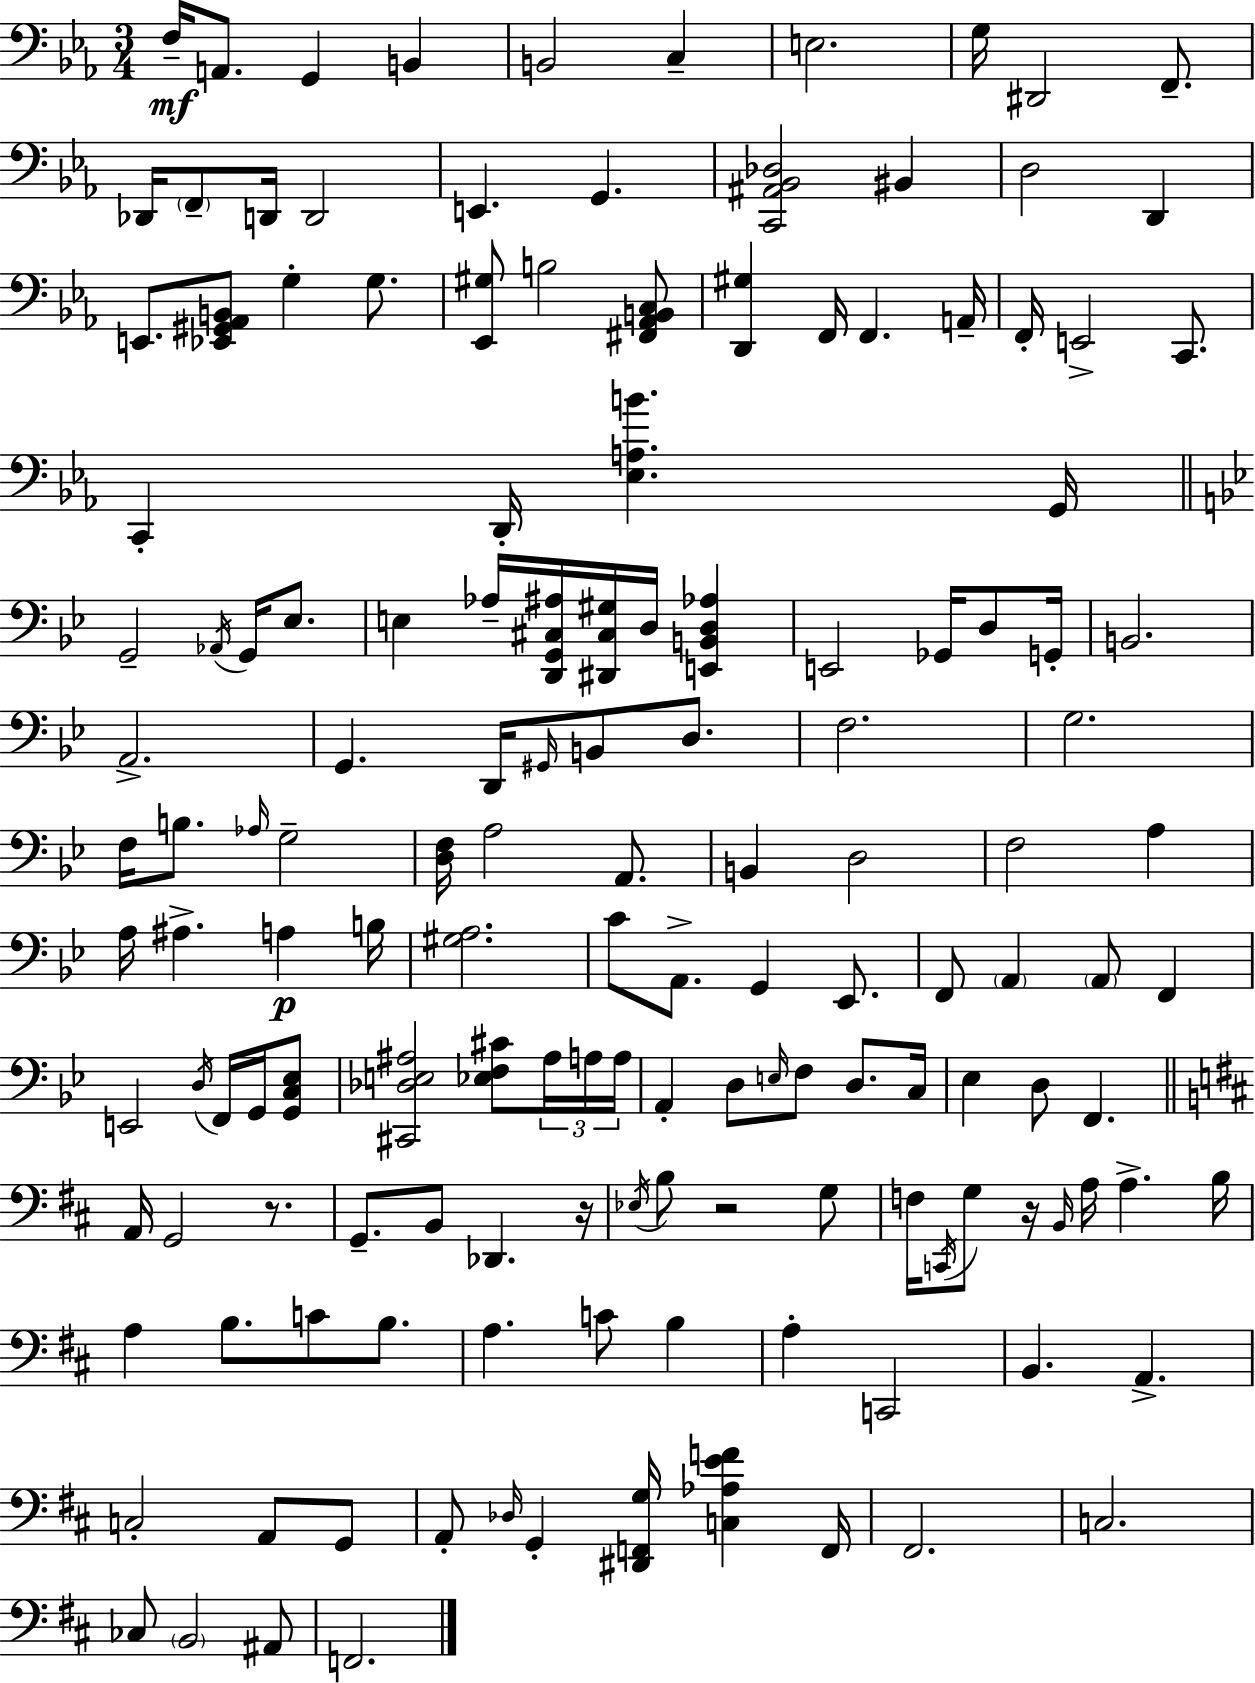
{
  \clef bass
  \numericTimeSignature
  \time 3/4
  \key c \minor
  f16--\mf a,8. g,4 b,4 | b,2 c4-- | e2. | g16 dis,2 f,8.-- | \break des,16 \parenthesize f,8-- d,16 d,2 | e,4. g,4. | <c, ais, bes, des>2 bis,4 | d2 d,4 | \break e,8. <ees, gis, aes, b,>8 g4-. g8. | <ees, gis>8 b2 <fis, aes, b, c>8 | <d, gis>4 f,16 f,4. a,16-- | f,16-. e,2-> c,8. | \break c,4-. d,16-. <ees a b'>4. g,16 | \bar "||" \break \key bes \major g,2-- \acciaccatura { aes,16 } g,16 ees8. | e4 aes16-- <d, g, cis ais>16 <dis, cis gis>16 d16 <e, b, d aes>4 | e,2 ges,16 d8 g,16-. | b,2. | \break a,2.-> | g,4. d,16 \grace { gis,16 } b,8 d8. | f2. | g2. | \break f16 b8. \grace { aes16 } g2-- | <d f>16 a2 a,8. | b,4 d2 | f2 a4 | \break a16 ais4.-> a4\p b16 | <gis a>2. | c'8 a,8.-> g,4 ees,8. | f,8 \parenthesize a,4 \parenthesize a,8 f,4 | \break e,2 \acciaccatura { d16 } f,16 g,16 <g, c ees>8 | <cis, des e ais>2 <ees f cis'>8 \tuplet 3/2 { ais16 a16 a16 } | a,4-. d8 \grace { e16 } f8 d8. c16 | ees4 d8 f,4. | \break \bar "||" \break \key b \minor a,16 g,2 r8. | g,8.-- b,8 des,4. r16 | \acciaccatura { ees16 } b8 r2 g8 | f16 \acciaccatura { c,16 } g8 r16 \grace { b,16 } a16 a4.-> b16 | \break a4 b8. c'8 b8. | a4. c'8 b4 | a4-. c,2 | b,4. a,4.-> | \break c2-. a,8 g,8 | a,8-. \grace { des16 } g,4-. <dis, f, g>16 <c aes e' f'>4 f,16 | fis,2. | c2. | \break ces8 \parenthesize b,2 ais,8 | f,2. | \bar "|."
}